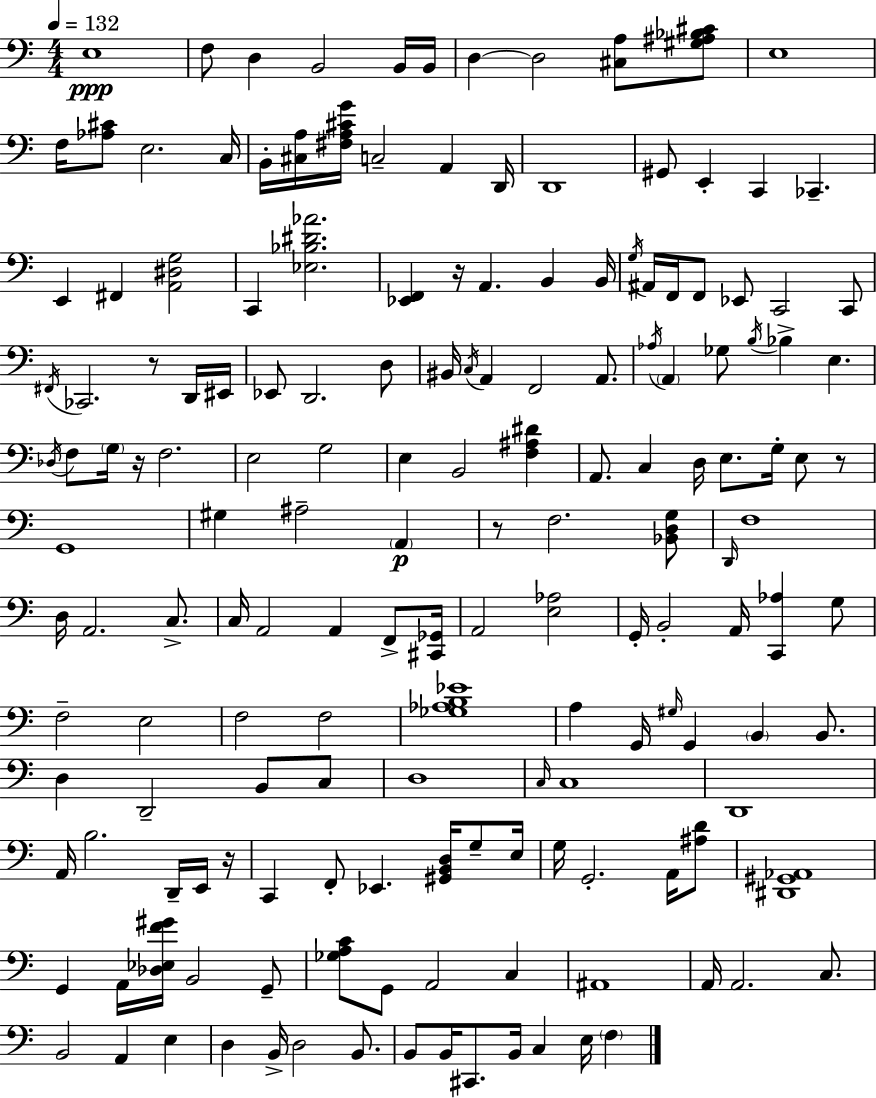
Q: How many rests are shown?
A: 6